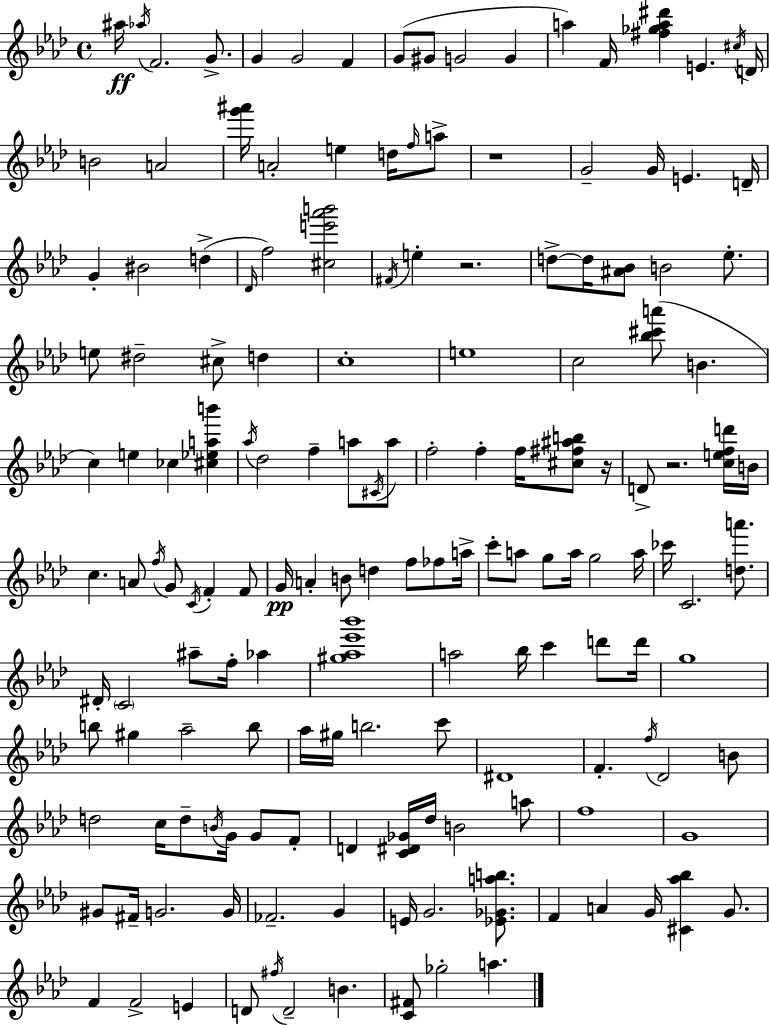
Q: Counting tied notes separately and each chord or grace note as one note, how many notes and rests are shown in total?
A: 158